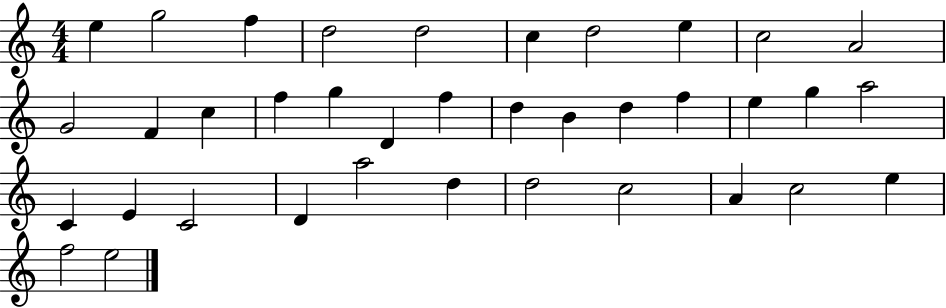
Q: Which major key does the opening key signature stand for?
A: C major